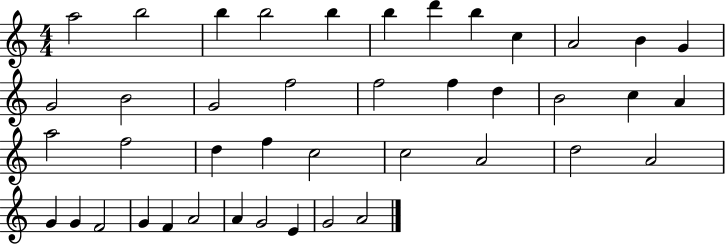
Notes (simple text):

A5/h B5/h B5/q B5/h B5/q B5/q D6/q B5/q C5/q A4/h B4/q G4/q G4/h B4/h G4/h F5/h F5/h F5/q D5/q B4/h C5/q A4/q A5/h F5/h D5/q F5/q C5/h C5/h A4/h D5/h A4/h G4/q G4/q F4/h G4/q F4/q A4/h A4/q G4/h E4/q G4/h A4/h